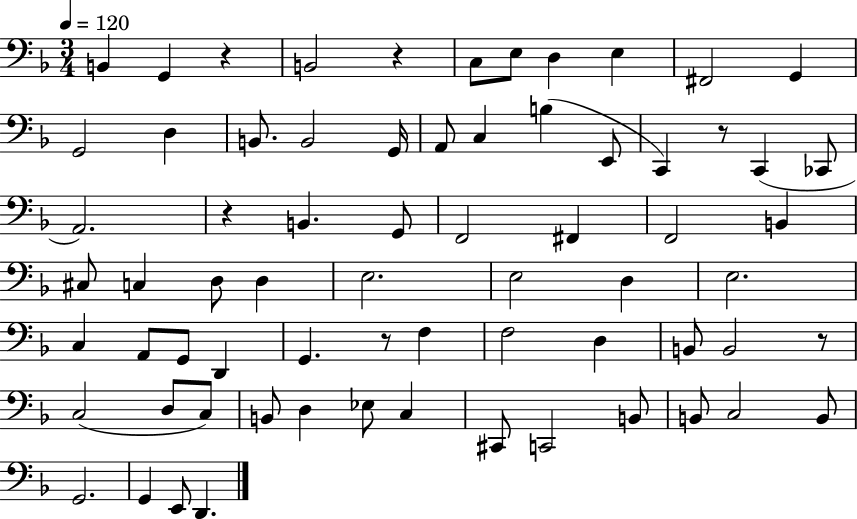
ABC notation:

X:1
T:
M:3/4
L:1/8
Q:1/4=120
K:F clef=bass
=B,,2 G,,2 z2 | =B,,4 z2 | C, E, D,2 E,2 | ^F,,4 G,,2 |
G,,4 D,2 | =B,,3/2 =B,,4 G,,/2 | A,, C,2 (=B,2 E,, | C,,2) z (C,,2 _C,, |
A,,6) | z2 =B,,3 G,, | F,,4 ^F,,2 | F,,4 =B,,2 |
^C, =C,2 D, D,2 | E,6 | E,4 D,2 | E,6 |
C,2 A,, G,, D,,2 | G,,3 z F,2 | F,4 D,2 | =B,, =B,,4 z |
(C,4 D, C,) | =B,, D,2 _E, C,2 | ^C,, =C,,4 =B,, | =B,, C,4 =B,, |
G,,6 | G,,2 E,, D,,3 |]